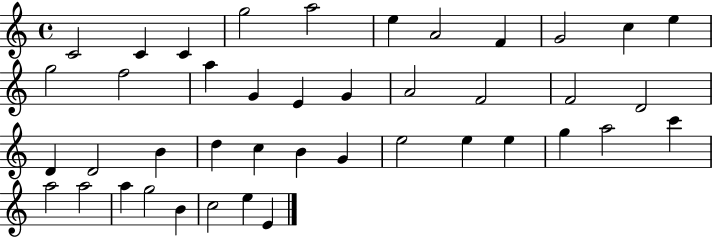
X:1
T:
M:C
L:1/8
K:C
C4 C2 C2 | g4 a4 | e2 A4 F2 | G4 c2 e2 |
g4 f4 | a2 G2 E2 G2 | A4 F4 | F4 D4 |
D2 D4 B2 | d2 c2 B2 G2 | e4 e2 e2 | g2 a4 c'2 |
a4 a4 | a2 g4 B2 | c4 e2 E2 |]